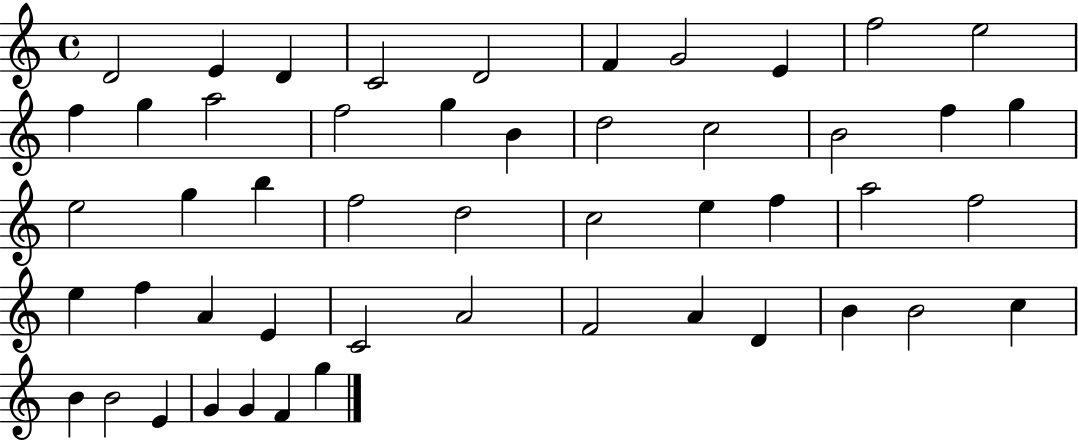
D4/h E4/q D4/q C4/h D4/h F4/q G4/h E4/q F5/h E5/h F5/q G5/q A5/h F5/h G5/q B4/q D5/h C5/h B4/h F5/q G5/q E5/h G5/q B5/q F5/h D5/h C5/h E5/q F5/q A5/h F5/h E5/q F5/q A4/q E4/q C4/h A4/h F4/h A4/q D4/q B4/q B4/h C5/q B4/q B4/h E4/q G4/q G4/q F4/q G5/q